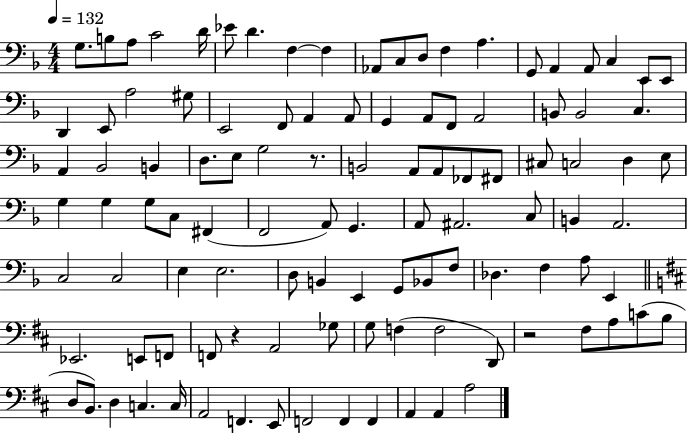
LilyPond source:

{
  \clef bass
  \numericTimeSignature
  \time 4/4
  \key f \major
  \tempo 4 = 132
  g8. b8 a8 c'2 d'16 | ees'8 d'4. f4~ f4 | aes,8 c8 d8 f4 a4. | g,8 a,4 a,8 c4 e,8 e,8 | \break d,4 e,8 a2 gis8 | e,2 f,8 a,4 a,8 | g,4 a,8 f,8 a,2 | b,8 b,2 c4. | \break a,4 bes,2 b,4 | d8. e8 g2 r8. | b,2 a,8 a,8 fes,8 fis,8 | cis8 c2 d4 e8 | \break g4 g4 g8 c8 fis,4( | f,2 a,8) g,4. | a,8 ais,2. c8 | b,4 a,2. | \break c2 c2 | e4 e2. | d8 b,4 e,4 g,8 bes,8 f8 | des4. f4 a8 e,4 | \break \bar "||" \break \key b \minor ees,2. e,8 f,8 | f,8 r4 a,2 ges8 | g8 f4( f2 d,8) | r2 fis8 a8 c'8( b8 | \break d8 b,8.) d4 c4. c16 | a,2 f,4. e,8 | f,2 f,4 f,4 | a,4 a,4 a2 | \break \bar "|."
}